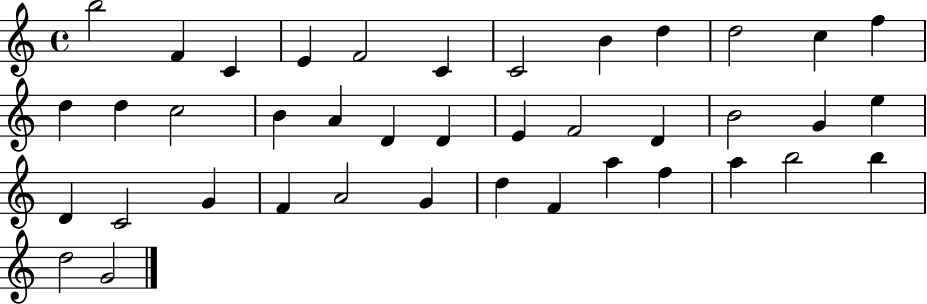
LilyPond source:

{
  \clef treble
  \time 4/4
  \defaultTimeSignature
  \key c \major
  b''2 f'4 c'4 | e'4 f'2 c'4 | c'2 b'4 d''4 | d''2 c''4 f''4 | \break d''4 d''4 c''2 | b'4 a'4 d'4 d'4 | e'4 f'2 d'4 | b'2 g'4 e''4 | \break d'4 c'2 g'4 | f'4 a'2 g'4 | d''4 f'4 a''4 f''4 | a''4 b''2 b''4 | \break d''2 g'2 | \bar "|."
}